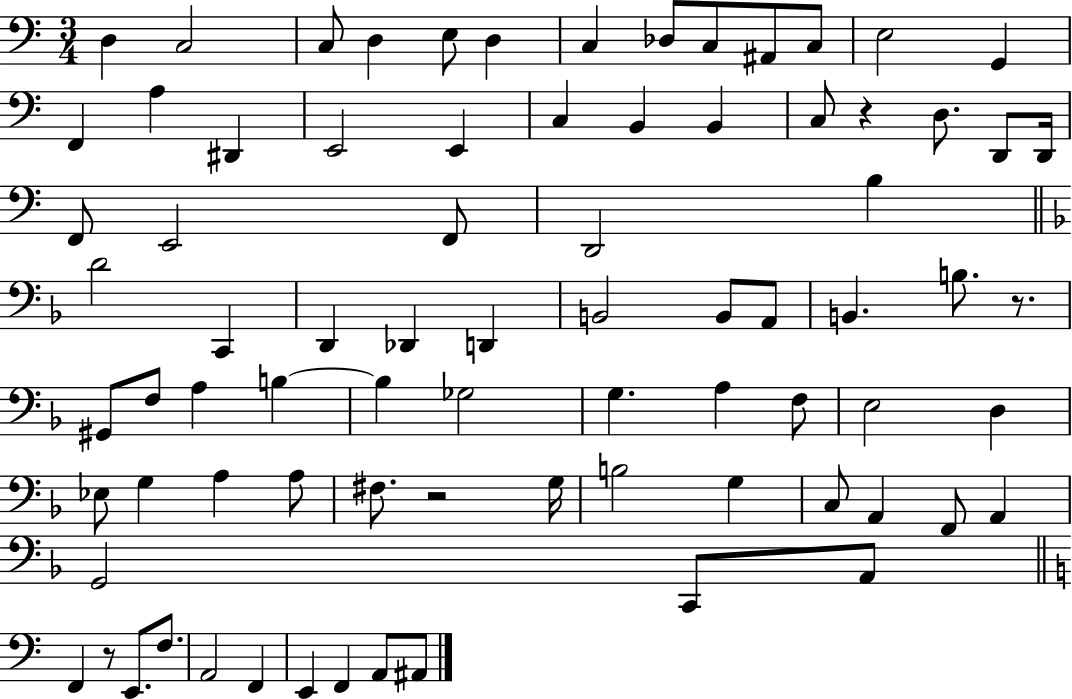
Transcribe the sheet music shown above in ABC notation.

X:1
T:
M:3/4
L:1/8
K:C clef=bass
D,2 C,4 | C, D,2 E, D,2 | C,2 _D, C, ^A,, C, | E,4 G,,2 |
F,,2 A,2 ^D,,2 | E,,4 E,,2 | C,2 B,,2 B,,2 | C, z2 D,3/2 D,, D,,/2 |
F,, E,,4 F,, | D,,4 B,2 ||
K:F clef=bass
D4 C,,2 | D,,2 _D,,2 =D,,2 | =B,,4 =B,, A,, | =B,,3 =B,3/2 z3/2 |
^G,, F, A,2 =B,2- | =B,2 _G,4 | G,3 A,2 F, | E,4 D,2 |
_E, G,2 A,2 A, | ^F,3/2 z4 G,/2 | =B,4 G,2 | C, A,,2 F,, A,,2 |
G,,4 C,, A,, ||
K:Am clef=bass
F,,2 z E,,3/2 F,3/2 | A,,4 F,,2 | E,,2 F,,2 A,, ^A,, |]